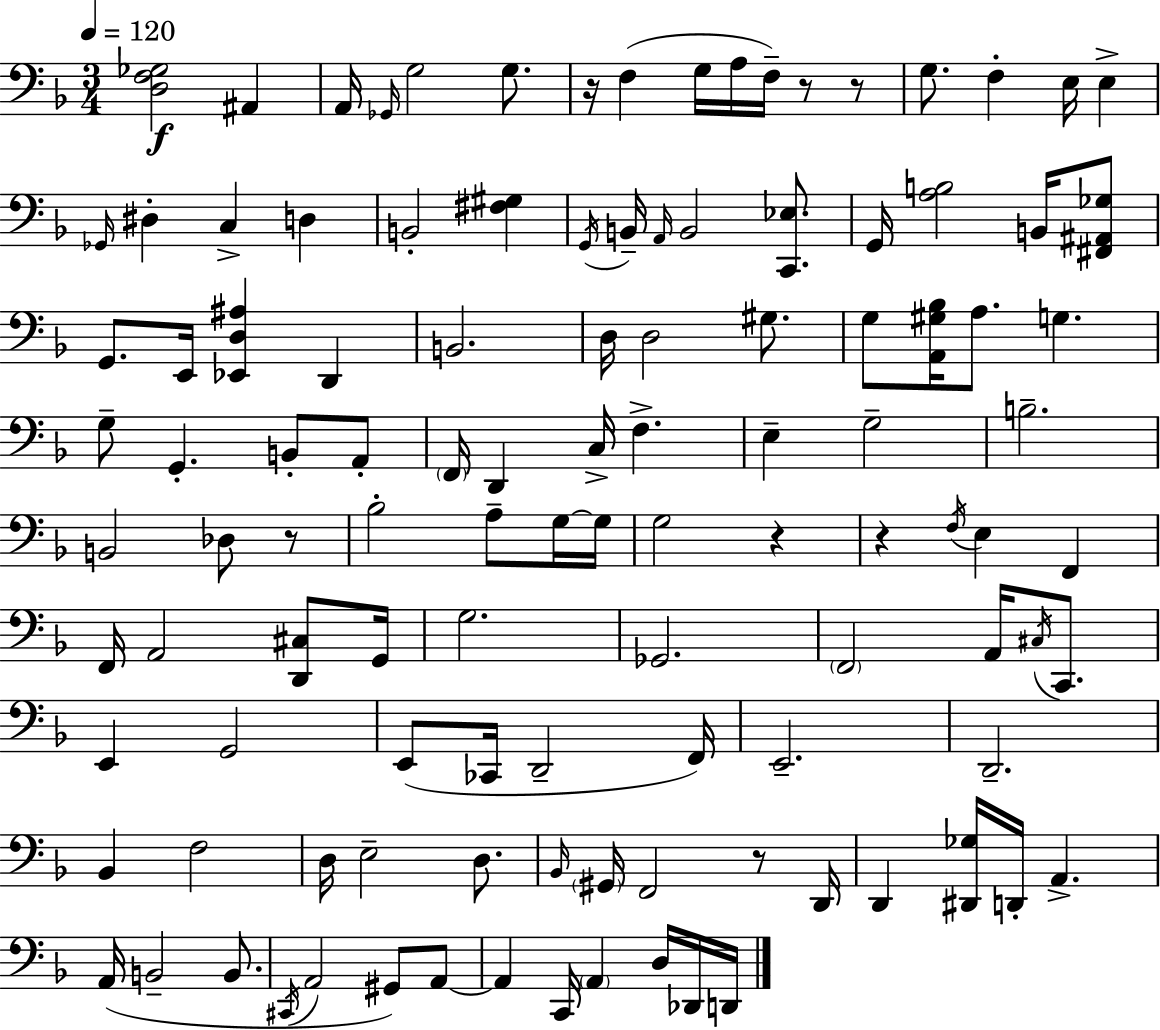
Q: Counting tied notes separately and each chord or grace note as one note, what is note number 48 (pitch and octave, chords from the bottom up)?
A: C3